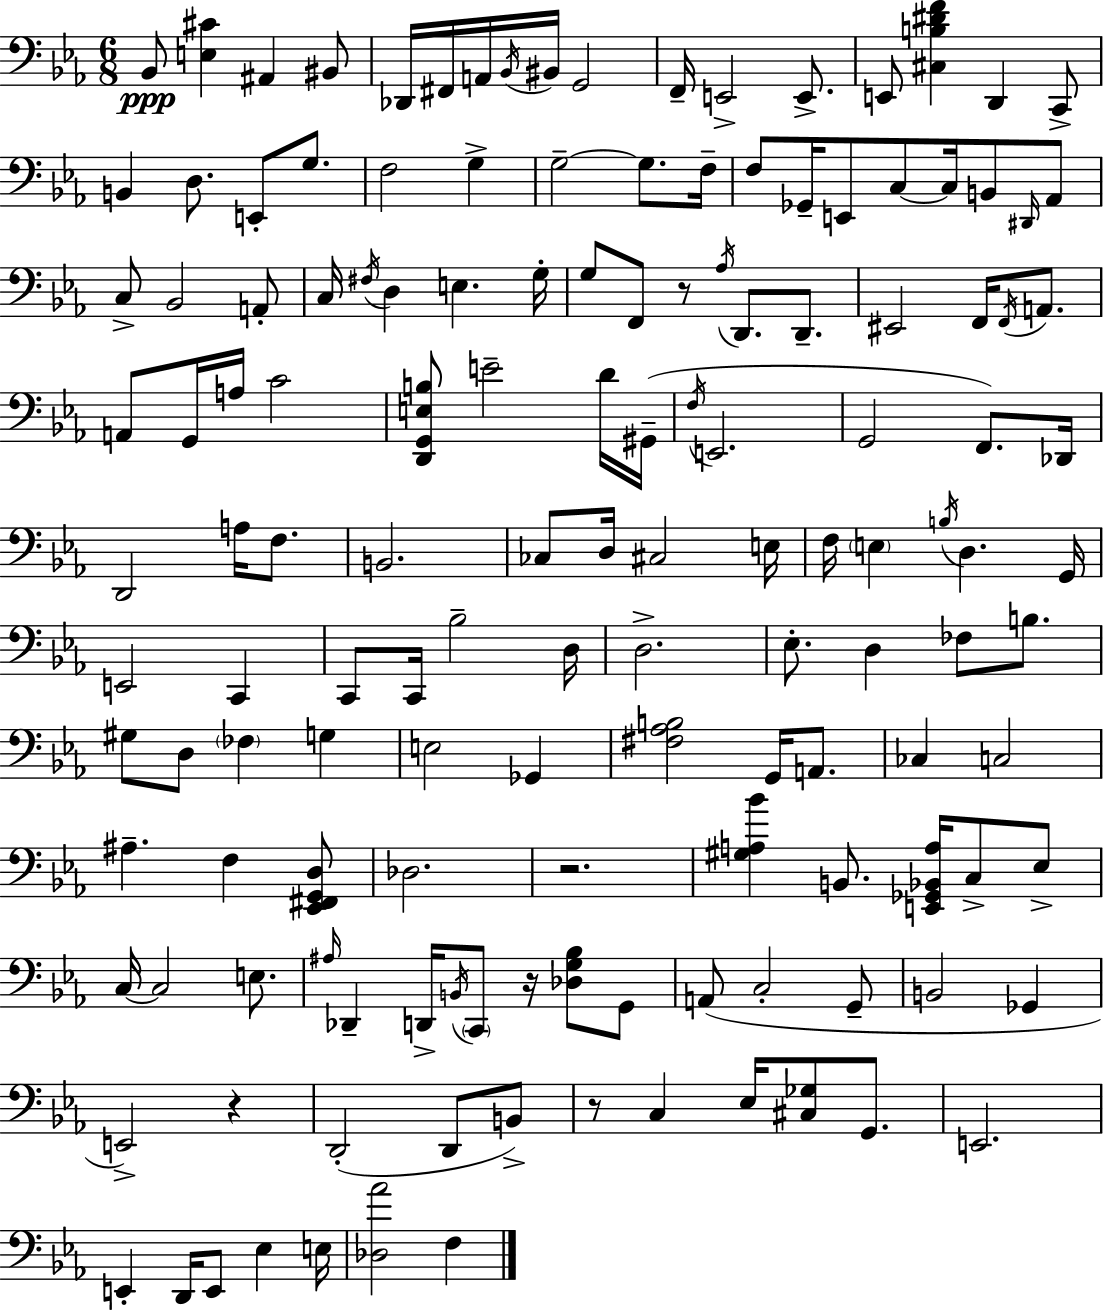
{
  \clef bass
  \numericTimeSignature
  \time 6/8
  \key c \minor
  bes,8\ppp <e cis'>4 ais,4 bis,8 | des,16 fis,16 a,16 \acciaccatura { bes,16 } bis,16 g,2 | f,16-- e,2-> e,8.-> | e,8 <cis b dis' f'>4 d,4 c,8-> | \break b,4 d8. e,8-. g8. | f2 g4-> | g2--~ g8. f16-- | f8 ges,16-- e,8 c8~ c16 b,8 \grace { dis,16 } aes,8 | \break c8-> bes,2 a,8-. | c16 \acciaccatura { fis16 } d4 e4. g16-. | g8 f,8 r8 \acciaccatura { aes16 } d,8. d,8.-- | eis,2 f,16 \acciaccatura { f,16 } a,8. | \break a,8 g,16 a16 c'2 | <d, g, e b>8 e'2-- d'16 gis,16--( | \acciaccatura { f16 } e,2. | g,2 f,8.) des,16 | \break d,2 a16 f8. | b,2. | ces8 d16 cis2 e16 | f16 \parenthesize e4 \acciaccatura { b16 } d4. g,16 | \break e,2 c,4 | c,8 c,16 bes2-- d16 | d2.-> | ees8.-. d4 fes8 b8. | \break gis8 d8 \parenthesize fes4 g4 | e2 ges,4 | <fis aes b>2 g,16 a,8. | ces4 c2 | \break ais4.-- f4 <ees, fis, g, d>8 | des2. | r2. | <gis a bes'>4 b,8. <e, ges, bes, a>16 c8-> ees8-> | \break c16~ c2 e8. | \grace { ais16 } des,4-- d,16-> \acciaccatura { b,16 } \parenthesize c,8 r16 <des g bes>8 g,8 | a,8( c2-. g,8-- | b,2 ges,4 | \break e,2->) r4 | d,2-.( d,8 b,8->) | r8 c4 ees16 <cis ges>8 g,8. | e,2. | \break e,4-. d,16 e,8 ees4 e16 | <des aes'>2 f4 | \bar "|."
}